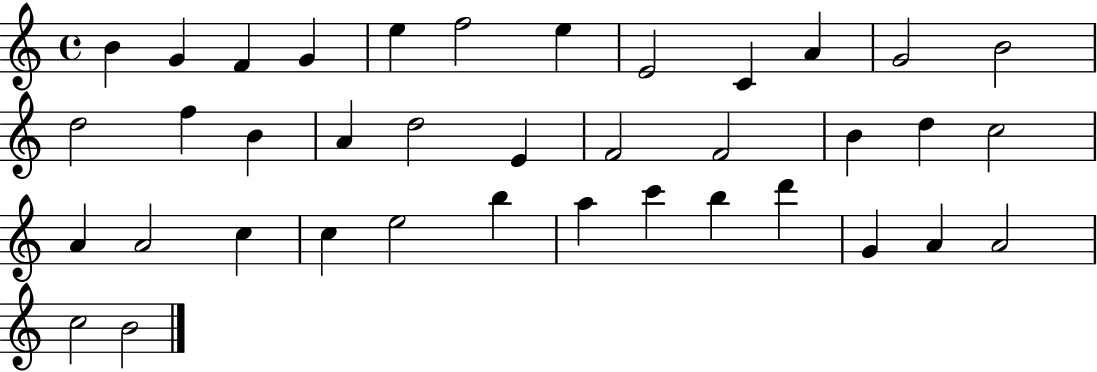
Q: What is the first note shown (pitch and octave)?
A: B4